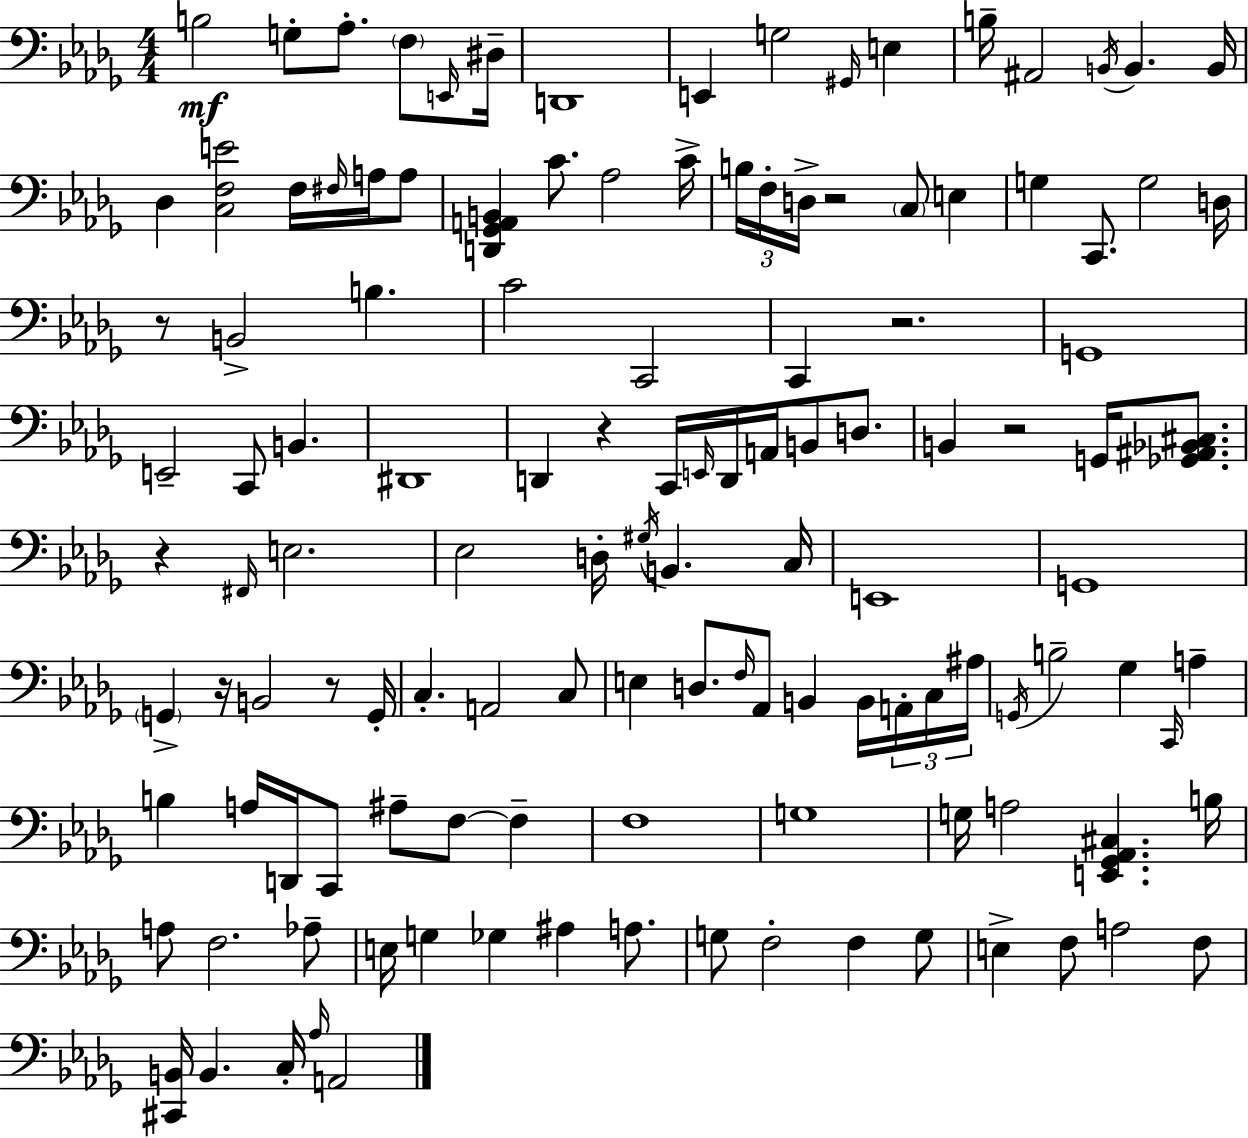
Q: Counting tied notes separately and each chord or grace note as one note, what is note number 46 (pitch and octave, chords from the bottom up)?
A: D2